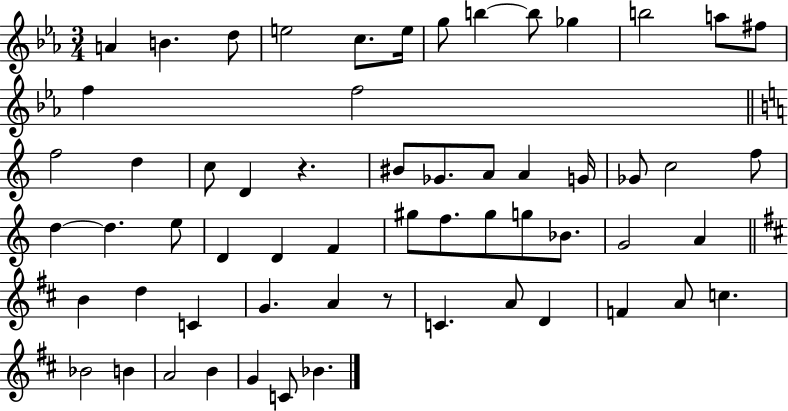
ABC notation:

X:1
T:
M:3/4
L:1/8
K:Eb
=A2 =B3 d | =e4 c3/2 =e/2 | g =b2- =b _g2 | =b4 =a ^f |
f2 f4 ||
K:C
f4 d2 | c D2 z3 | ^B _G3/2 A A2 =G/2 | _G c4 f |
d2- d3 e | D2 D2 F2 | ^g f3/2 ^g =g _B3/2 | G4 A2 ||
K:D
B2 d2 =C2 | G3 A2 z | =C3 A D2 | =F2 A =c3 |
_B4 =B2 | A4 B2 | G2 =C _B3 |]